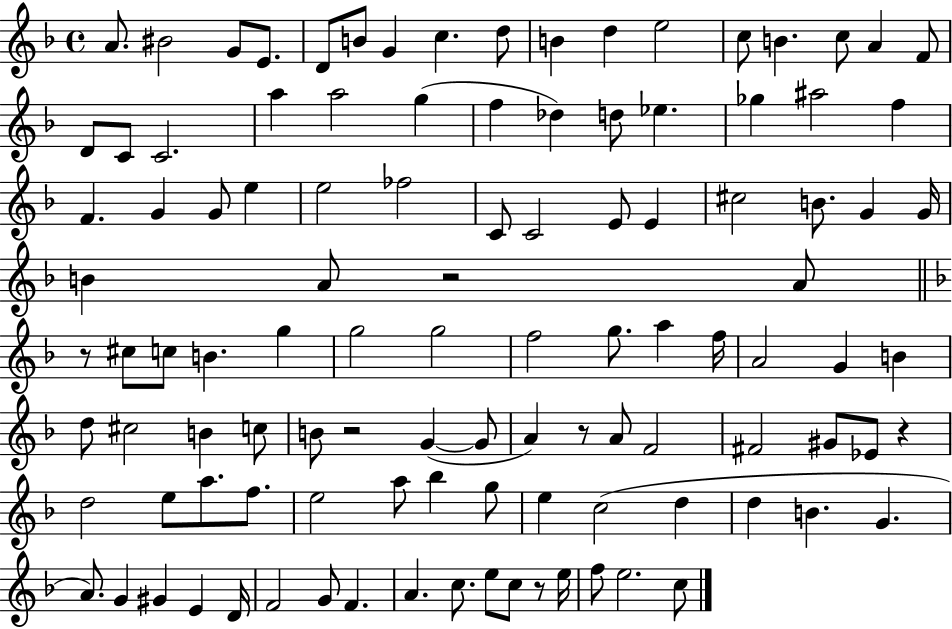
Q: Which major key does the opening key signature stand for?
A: F major